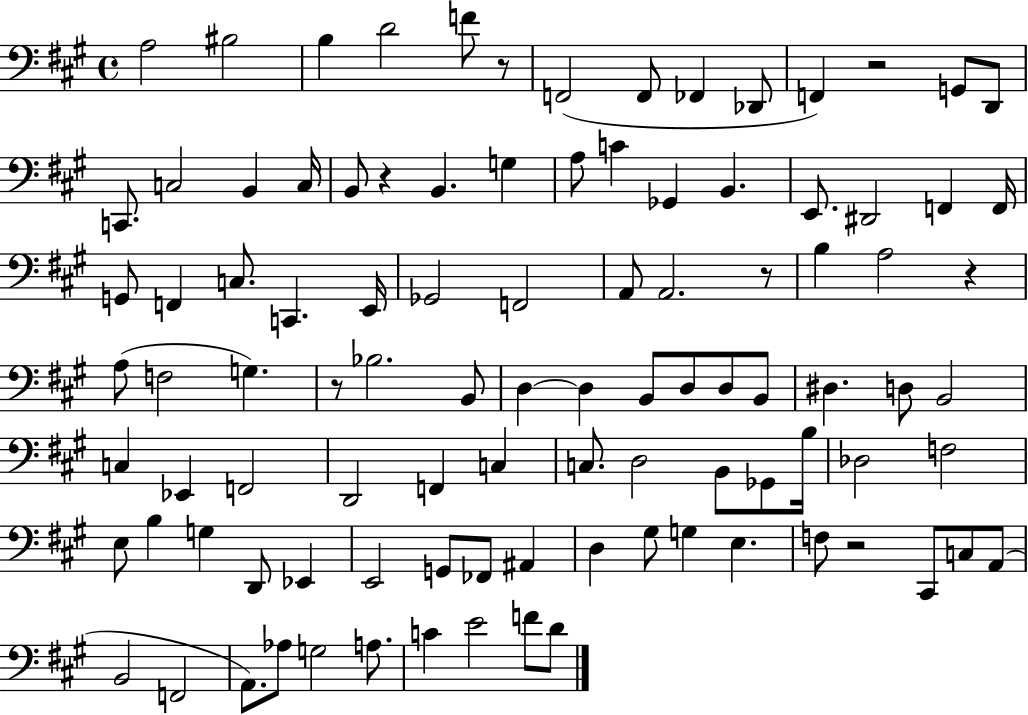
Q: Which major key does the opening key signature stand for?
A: A major